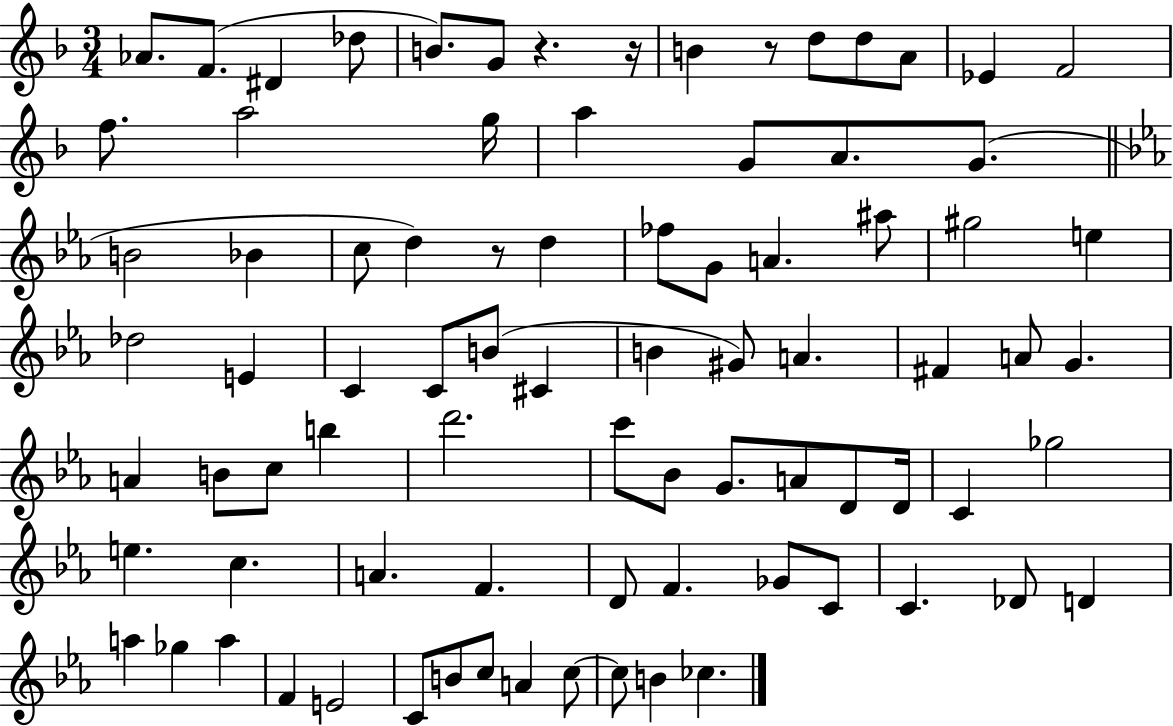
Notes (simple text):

Ab4/e. F4/e. D#4/q Db5/e B4/e. G4/e R/q. R/s B4/q R/e D5/e D5/e A4/e Eb4/q F4/h F5/e. A5/h G5/s A5/q G4/e A4/e. G4/e. B4/h Bb4/q C5/e D5/q R/e D5/q Fb5/e G4/e A4/q. A#5/e G#5/h E5/q Db5/h E4/q C4/q C4/e B4/e C#4/q B4/q G#4/e A4/q. F#4/q A4/e G4/q. A4/q B4/e C5/e B5/q D6/h. C6/e Bb4/e G4/e. A4/e D4/e D4/s C4/q Gb5/h E5/q. C5/q. A4/q. F4/q. D4/e F4/q. Gb4/e C4/e C4/q. Db4/e D4/q A5/q Gb5/q A5/q F4/q E4/h C4/e B4/e C5/e A4/q C5/e C5/e B4/q Cb5/q.